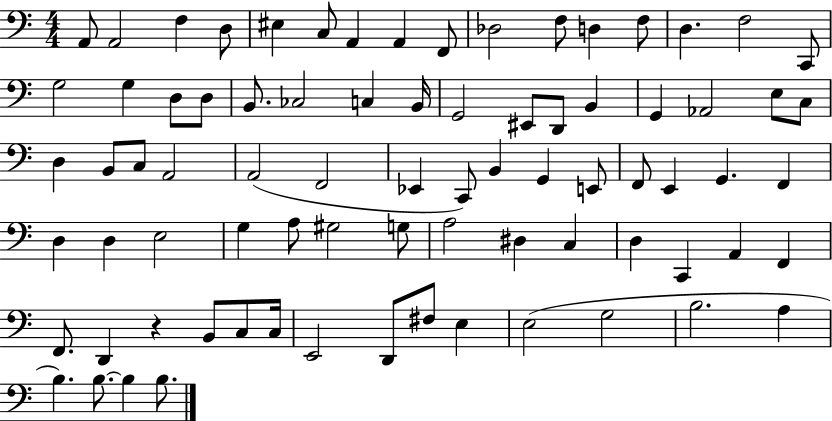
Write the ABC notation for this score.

X:1
T:
M:4/4
L:1/8
K:C clef=bass
A,, A,,4 F,2 D, | ^E,2 C, A,,2 A,,2 F,, | _D,4 F, =D,2 F, | D,3 F,4 C,, |
G,4 G,2 D, D, | B,,3/2 _C,4 =C,2 B,,/2 | G,,4 ^E,, D,, B,,2 | G,,2 _A,,4 E, C, |
D,2 B,, C, A,,4 | (A,,4 F,,4 | _E,,2 C,,) B,,2 G,,2 =E,, | F,, E,,2 G,,3 F,,2 |
D,2 D,2 E,4 | G,2 A, ^G,4 =G, | A,4 ^D,2 C,2 | D,2 C,,2 A,,2 F,,2 |
F,,3/2 D,,2 z2 B,, C, C,/2 | E,,4 D,, ^F, E,2 | (E,4 G,4 | B,6 A,2 |
B,3) B,3/2- B,2 B,3/2 |]